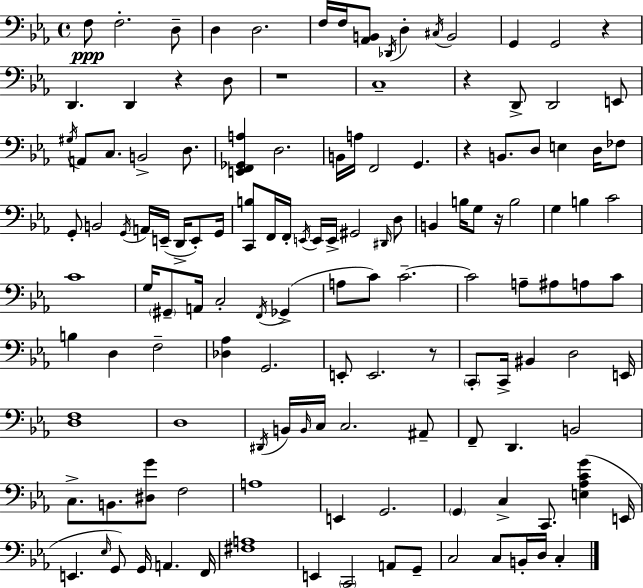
{
  \clef bass
  \time 4/4
  \defaultTimeSignature
  \key c \minor
  f8\ppp f2.-. d8-- | d4 d2. | f16 f16 <aes, b,>8 \acciaccatura { des,16 } d4-. \acciaccatura { cis16 } b,2 | g,4 g,2 r4 | \break d,4. d,4 r4 d8 | r1 | c1-- | r4 d,8-> d,2 e,8 | \break \acciaccatura { gis16 } a,8 c8. b,2-> d8. | <e, f, ges, a>4 d2. | b,16 a16 f,2 g,4. | r4 b,8. d8 e4 d16 fes8 | \break g,8-. b,2 \acciaccatura { g,16 } a,16 e,16--( d,16-> e,8-.) g,16 | <c, b>8 f,16 f,16-. \acciaccatura { e,16 } e,16 e,16-> gis,2 \grace { dis,16 } d8 | b,4 b16 g8 r16 b2 | g4 b4 c'2 | \break c'1 | g16 \parenthesize gis,8-- a,16 c2-. \acciaccatura { f,16 }( ges,4-> | a8 c'8) c'2.--~ | c'2 a8-- ais8 a8 c'8 | \break b4 d4 f2-- | <des aes>4 g,2. | e,8-. e,2. r8 | \parenthesize c,8-. c,16-> bis,4 d2 e,16 | \break <d f>1 | d1 | \acciaccatura { dis,16 } b,16 \grace { b,16 } c16 c2. ais,8-- | f,8-- d,4. b,2 | \break c8.-> b,8. <dis g'>8 f2 | a1 | e,4 g,2. | \parenthesize g,4 c4-> c,8. <e aes c' g'>4( e,16 | \break e,4. \grace { ees16 } g,8) g,16 a,4. f,16 | <fis a>1 | e,4 \parenthesize c,2 a,8 g,8-- | c2 c8 b,16-. d16 c4-. | \break \bar "|."
}